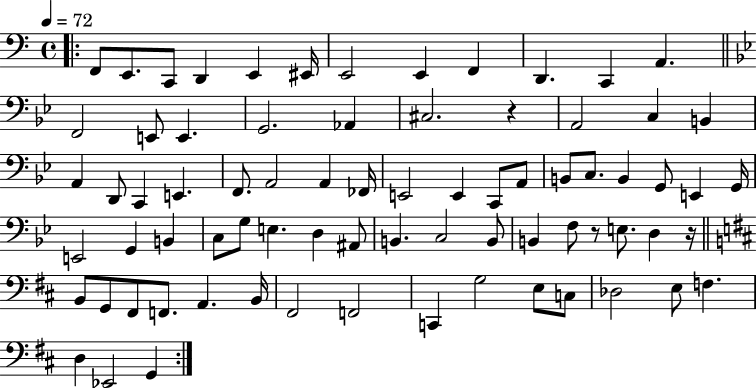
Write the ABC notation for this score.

X:1
T:
M:C
L:1/8
Q:1/4=72
K:C clef=bass
|: F,, E,,3/2 C,, D,,2 E,,2 ^E,,/2 | E,,4 E,,2 F,,2 | D,,3 C,,2 A,,3 ||
K:Gm clef=bass
F,,4 =E,, =E,,3 | G,,6 _A,,2 | ^C,6 z2 | A,,4 C,2 =B,,2 |
A,,2 D,, C,,2 =E,,3 | F,,3/2 A,,4 A,,2 _F,,/2 | =E,,4 =E,,2 C,, A,, | =B,, C,3/2 =B,,2 G,, =E,,2 G,,/2 |
=E,,4 G,,2 =B,,2 | C, G, =E,3 D,2 ^A,, | =B,,3 C,4 =B,, | =B,,2 F, z =E,3/2 D,2 z/2 ||
K:Bm clef=bass
B,, G,, F,, =F,,3/2 A,,3 B,,/2 | F,,4 =F,,4 | =C,,2 G,4 E, =C, | _D,4 E, =F,3 |
D,2 _E,,4 G,,2 :|